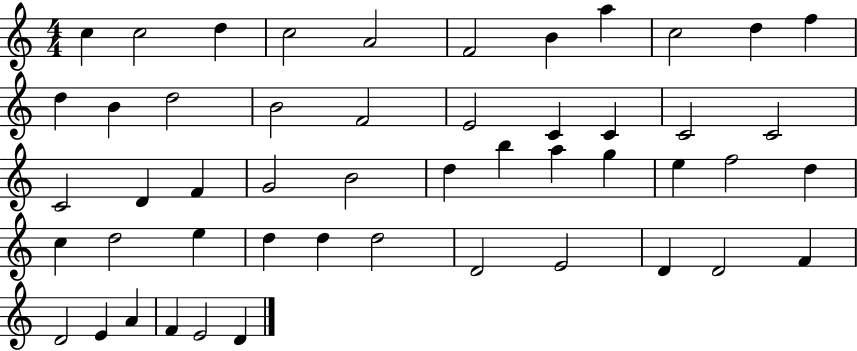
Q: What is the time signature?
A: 4/4